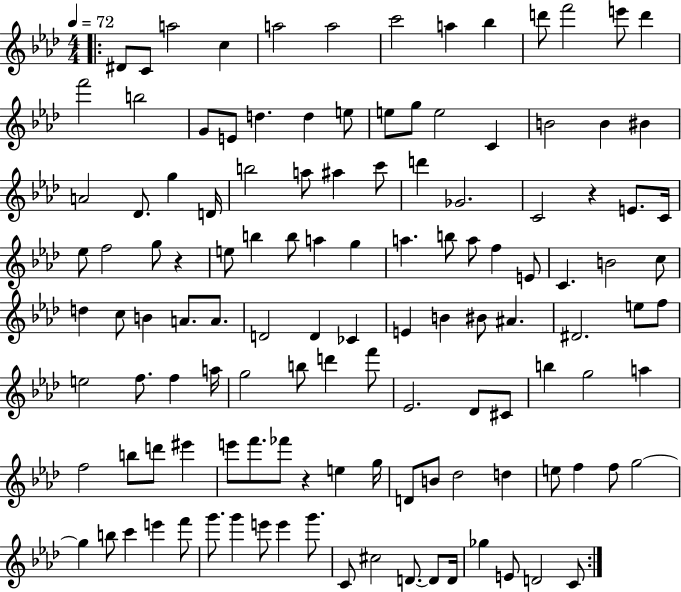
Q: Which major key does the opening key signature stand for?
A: Ab major